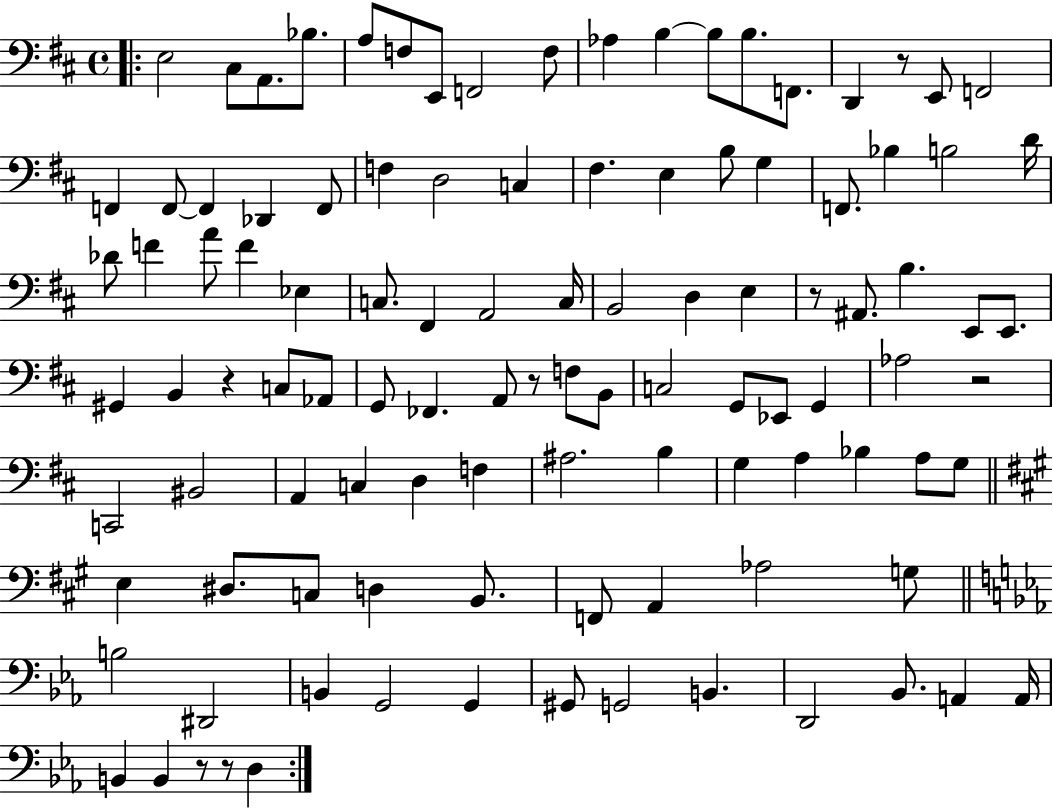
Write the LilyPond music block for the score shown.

{
  \clef bass
  \time 4/4
  \defaultTimeSignature
  \key d \major
  \repeat volta 2 { \bar ".|:" e2 cis8 a,8. bes8. | a8 f8 e,8 f,2 f8 | aes4 b4~ b8 b8. f,8. | d,4 r8 e,8 f,2 | \break f,4 f,8~ f,4 des,4 f,8 | f4 d2 c4 | fis4. e4 b8 g4 | f,8. bes4 b2 d'16 | \break des'8 f'4 a'8 f'4 ees4 | c8. fis,4 a,2 c16 | b,2 d4 e4 | r8 ais,8. b4. e,8 e,8. | \break gis,4 b,4 r4 c8 aes,8 | g,8 fes,4. a,8 r8 f8 b,8 | c2 g,8 ees,8 g,4 | aes2 r2 | \break c,2 bis,2 | a,4 c4 d4 f4 | ais2. b4 | g4 a4 bes4 a8 g8 | \break \bar "||" \break \key a \major e4 dis8. c8 d4 b,8. | f,8 a,4 aes2 g8 | \bar "||" \break \key ees \major b2 dis,2 | b,4 g,2 g,4 | gis,8 g,2 b,4. | d,2 bes,8. a,4 a,16 | \break b,4 b,4 r8 r8 d4 | }
}